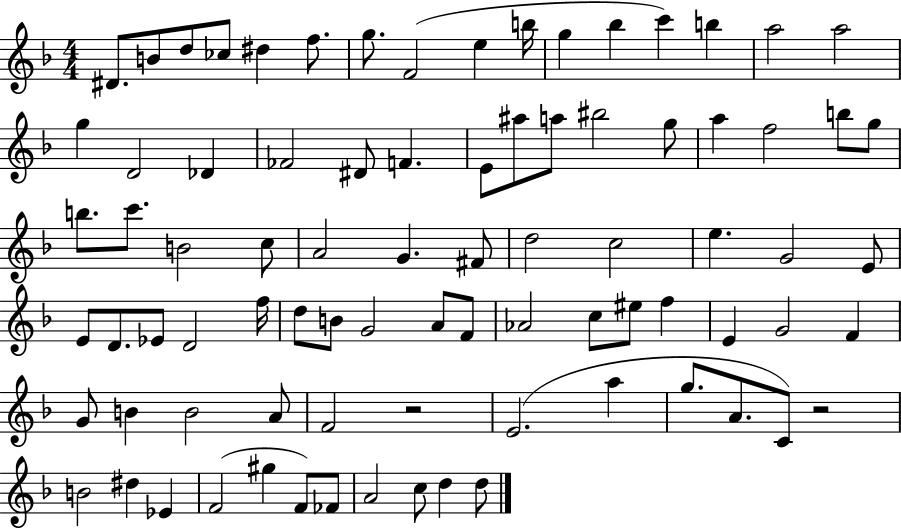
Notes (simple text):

D#4/e. B4/e D5/e Cb5/e D#5/q F5/e. G5/e. F4/h E5/q B5/s G5/q Bb5/q C6/q B5/q A5/h A5/h G5/q D4/h Db4/q Fb4/h D#4/e F4/q. E4/e A#5/e A5/e B#5/h G5/e A5/q F5/h B5/e G5/e B5/e. C6/e. B4/h C5/e A4/h G4/q. F#4/e D5/h C5/h E5/q. G4/h E4/e E4/e D4/e. Eb4/e D4/h F5/s D5/e B4/e G4/h A4/e F4/e Ab4/h C5/e E#5/e F5/q E4/q G4/h F4/q G4/e B4/q B4/h A4/e F4/h R/h E4/h. A5/q G5/e. A4/e. C4/e R/h B4/h D#5/q Eb4/q F4/h G#5/q F4/e Fb4/e A4/h C5/e D5/q D5/e